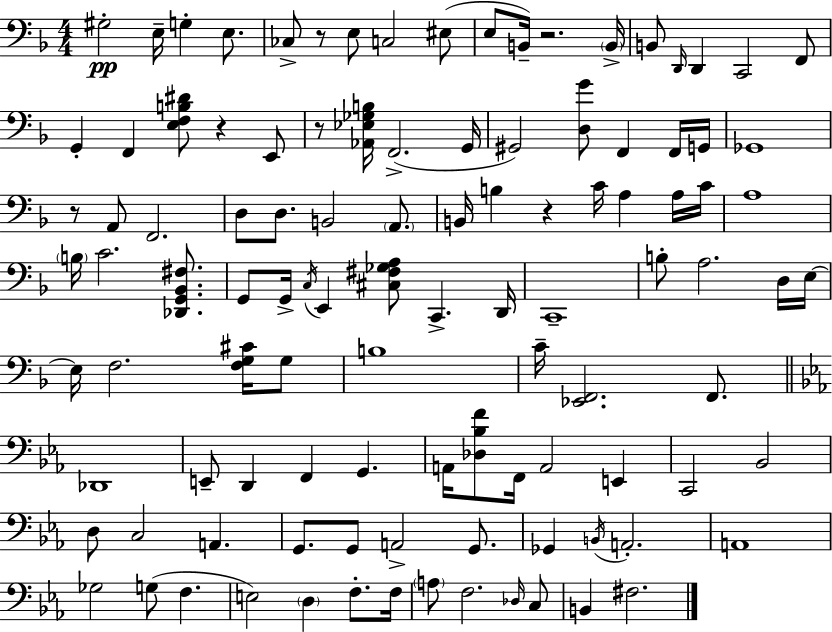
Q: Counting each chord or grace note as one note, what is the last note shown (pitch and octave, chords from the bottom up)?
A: F#3